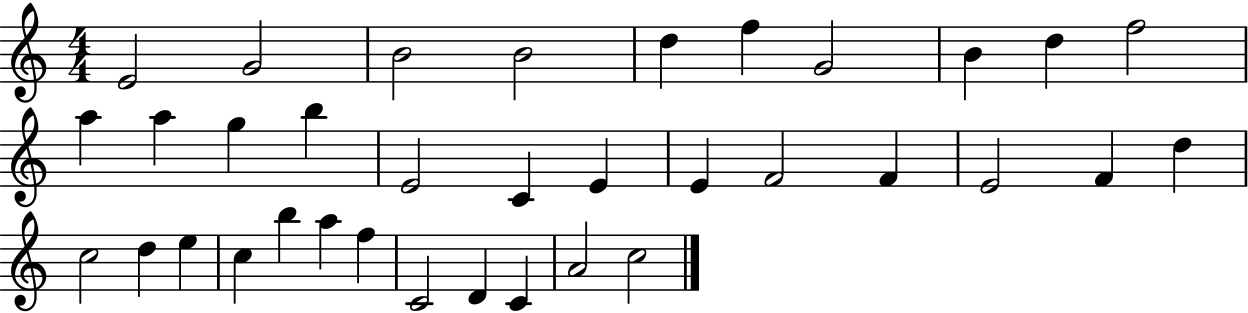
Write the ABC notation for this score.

X:1
T:
M:4/4
L:1/8
K:C
E4 G4 | B4 B4 | d2 f2 G4 | B2 d2 f4 |
a2 a2 g2 b2 | E4 C2 E2 | E2 F4 F2 | E4 F2 d2 |
c4 d2 e2 | c2 b2 a2 f2 | C4 D2 C2 | A4 c4 |]